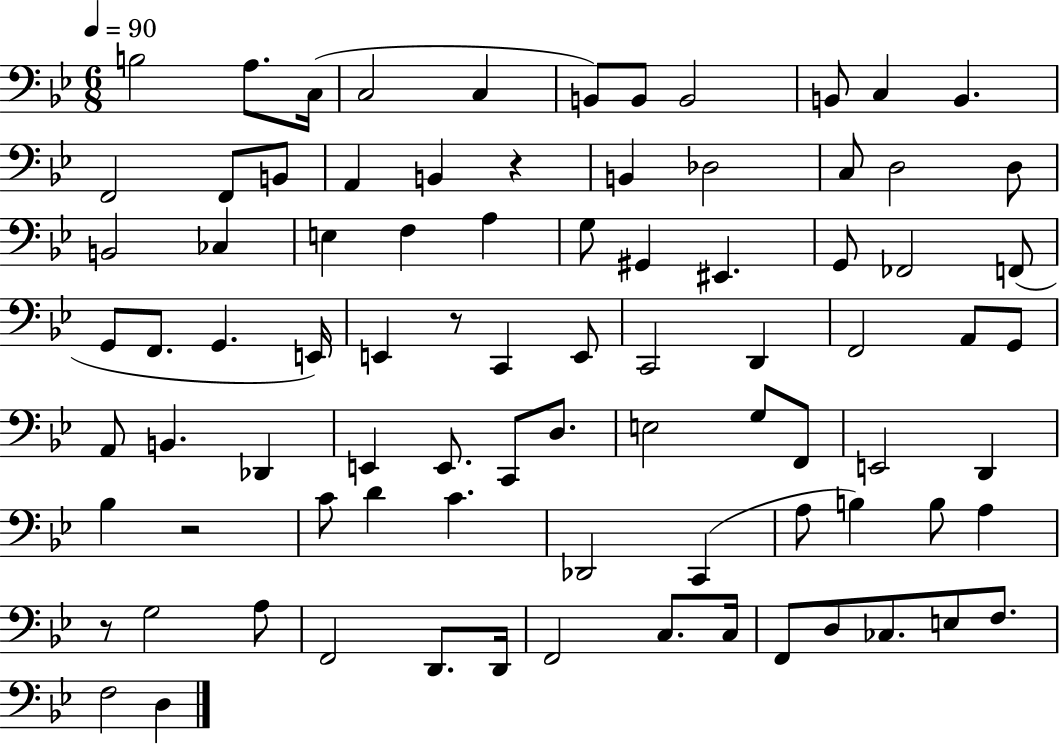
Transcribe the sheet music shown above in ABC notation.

X:1
T:
M:6/8
L:1/8
Q:1/4=90
K:Bb clef=bass
=B,4 A,3/2 (C,/2 | C,4 C,2 | =B,,) =B,, =B,,4 | =B,, C,2 =B,,3 |
F,,4 F,, =B,, | A,,2 =B,,2 z2 | =B,,2 _D,4 | C, D,4 D, |
=B,,4 _C,2 | =E,2 F,2 A,2 | G, ^G,,2 ^E,,3 | G,, _F,,4 (=F,, |
G,, F,,3/2 G,,3 =E,,/2) | =E,,2 z C,,2 =E,, | C,,4 D,,2 | F,,4 A,, G,, |
A,, =B,,3 _D,,2 | =E,,2 =E,,3/2 C,, D,3/2 | =E,4 G, F,, | =E,,4 D,,2 |
B,2 z4 | C D2 C3 | _D,,4 (C,,2 | A, =B,2) =B, A,2 |
z G,4 A, | F,,4 D,,3/2 D,,/2 | F,,4 C,3/2 C,/2 | F,, D, _C,3/2 =E, F,3/2 |
F,4 D,2 |]